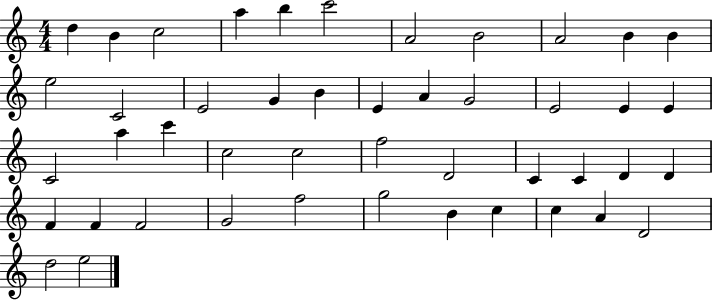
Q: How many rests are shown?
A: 0